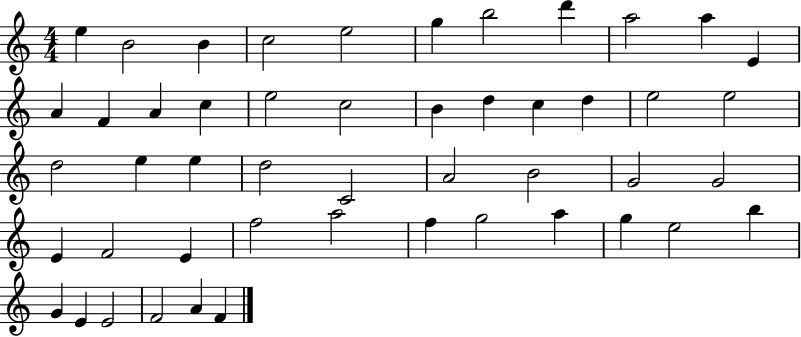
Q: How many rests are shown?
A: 0